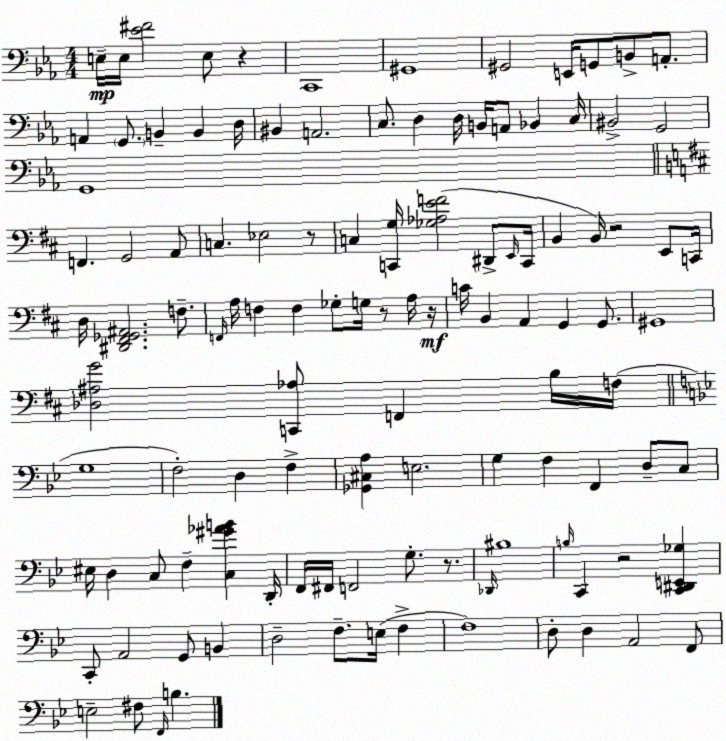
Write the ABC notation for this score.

X:1
T:
M:4/4
L:1/8
K:Eb clef=bass
!mp!!tenuto!=E,/2 =E,/2 [_E^F]4 =E, z2 | C,,8 | ^G,,8 | ^G,,4 =E,,/2 =G,, !accent!=B,, .=A,,3/2 |
=A,,2 G,,3/2 !tenuto!=B,,2 =B,,2 D,/2 | ^B,,2 =A,,6 | C,3/2 D,2 D,/2 =B,,/2 =A,, _B,,2 C,/2 | !accent!^B,,4 G,,4 |
G,,8 ||
K:Bm clef=bass
=F,,3 G,,4 A,, | =C,3 _E,4 z | =C,2 [=C,,G,]/2 ([_G,_A,E=F]4 !accent!^D,, {E,,/2} =C,,/2 | B,,2 B,,/2) z4 E,, =C,,/2 |
D,/2 [^D,,F,,_G,,^A,,]6 !tenuto!=F,3/2 | {=F,,/2} A,/2 =F,2 =F,2 ._G, =G,/2 z A,/2 !mf!z/2 | =C/2 B,,2 A,,2 G,,2 G,,3/2 | ^G,,8 |
[_D,^A,G]4 [=C,,_A,] =F,,2 B,/2 (=F,/2 ||
K:Bb clef=bass
G,8 | .F,4) D,2 !accent!F,2 | [_G,,^C,A,]2 =E,6 | G,2 F,2 F,,2 !tenuto!D, C, |
^E,/2 D,2 C, !tenuto!F,2 [C,^G_A=B]2 .D,,/2 | F,,/2 ^F,,/2 =F,,4 .G,3/2 z3/2 | {_D,,/2} ^B,8 | {=B,/2} C,,2 z4 [C,,^D,,=E,,_G,]2 |
.C,, A,,4 G,, =B,,2 | !tenuto!D,4 !tenuto!F,3/2 (=E,/2 !accent!F,2 | F,8) | .D, D,2 A,,4 F,, |
!tenuto!=E,4 ^F, {=F,,/2} =B,3 |]